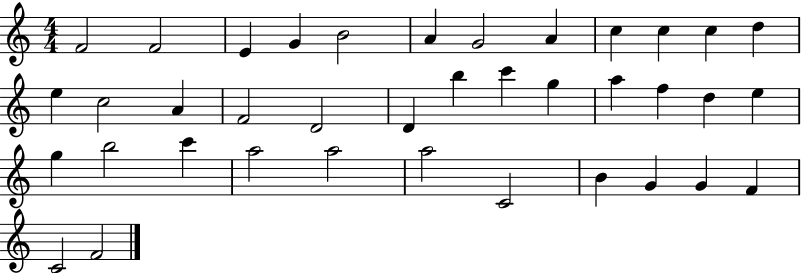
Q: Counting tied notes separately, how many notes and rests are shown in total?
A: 38